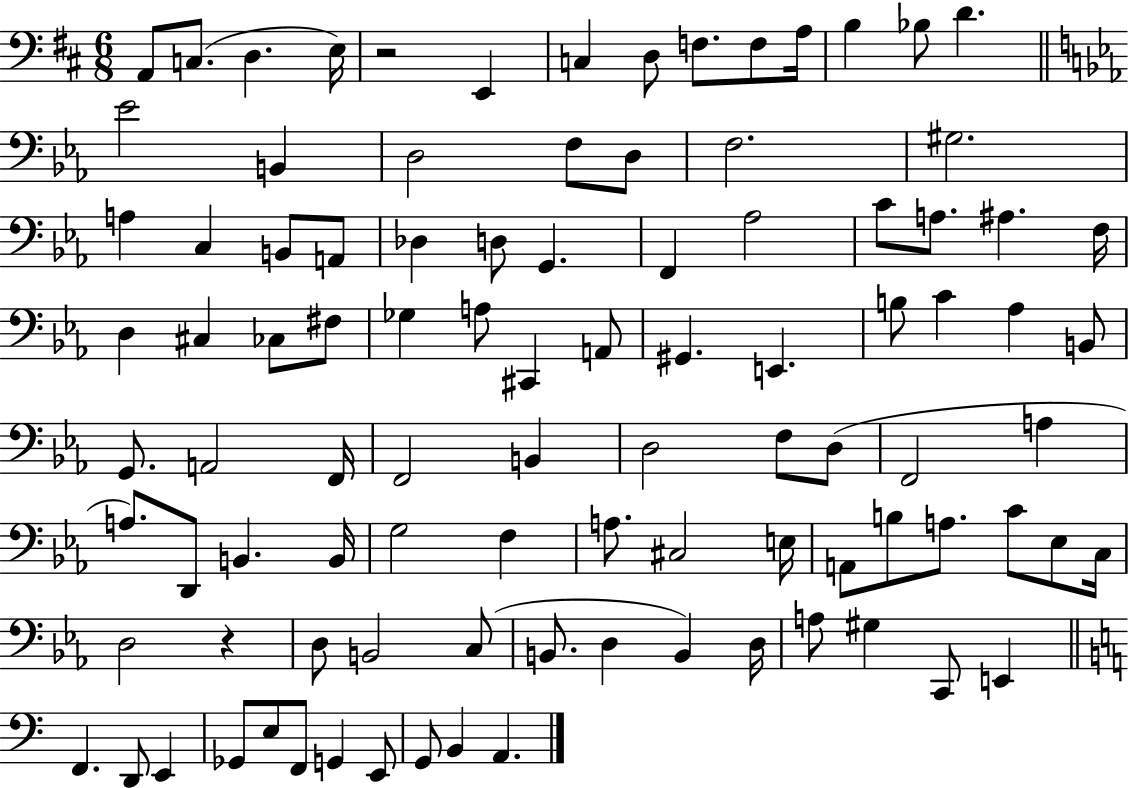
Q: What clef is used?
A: bass